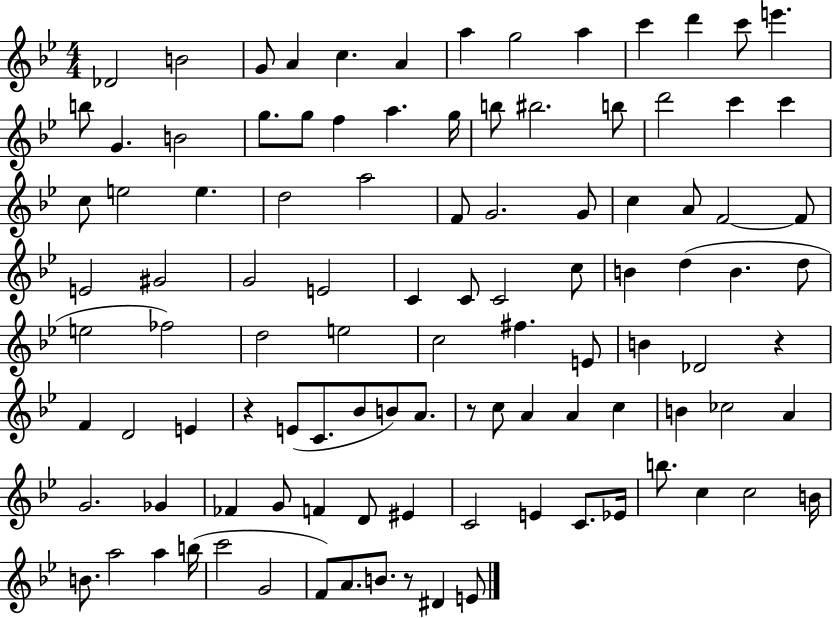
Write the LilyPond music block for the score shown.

{
  \clef treble
  \numericTimeSignature
  \time 4/4
  \key bes \major
  des'2 b'2 | g'8 a'4 c''4. a'4 | a''4 g''2 a''4 | c'''4 d'''4 c'''8 e'''4. | \break b''8 g'4. b'2 | g''8. g''8 f''4 a''4. g''16 | b''8 bis''2. b''8 | d'''2 c'''4 c'''4 | \break c''8 e''2 e''4. | d''2 a''2 | f'8 g'2. g'8 | c''4 a'8 f'2~ f'8 | \break e'2 gis'2 | g'2 e'2 | c'4 c'8 c'2 c''8 | b'4 d''4( b'4. d''8 | \break e''2 fes''2) | d''2 e''2 | c''2 fis''4. e'8 | b'4 des'2 r4 | \break f'4 d'2 e'4 | r4 e'8( c'8. bes'8 b'8) a'8. | r8 c''8 a'4 a'4 c''4 | b'4 ces''2 a'4 | \break g'2. ges'4 | fes'4 g'8 f'4 d'8 eis'4 | c'2 e'4 c'8. ees'16 | b''8. c''4 c''2 b'16 | \break b'8. a''2 a''4 b''16( | c'''2 g'2 | f'8) a'8. b'8. r8 dis'4 e'8 | \bar "|."
}